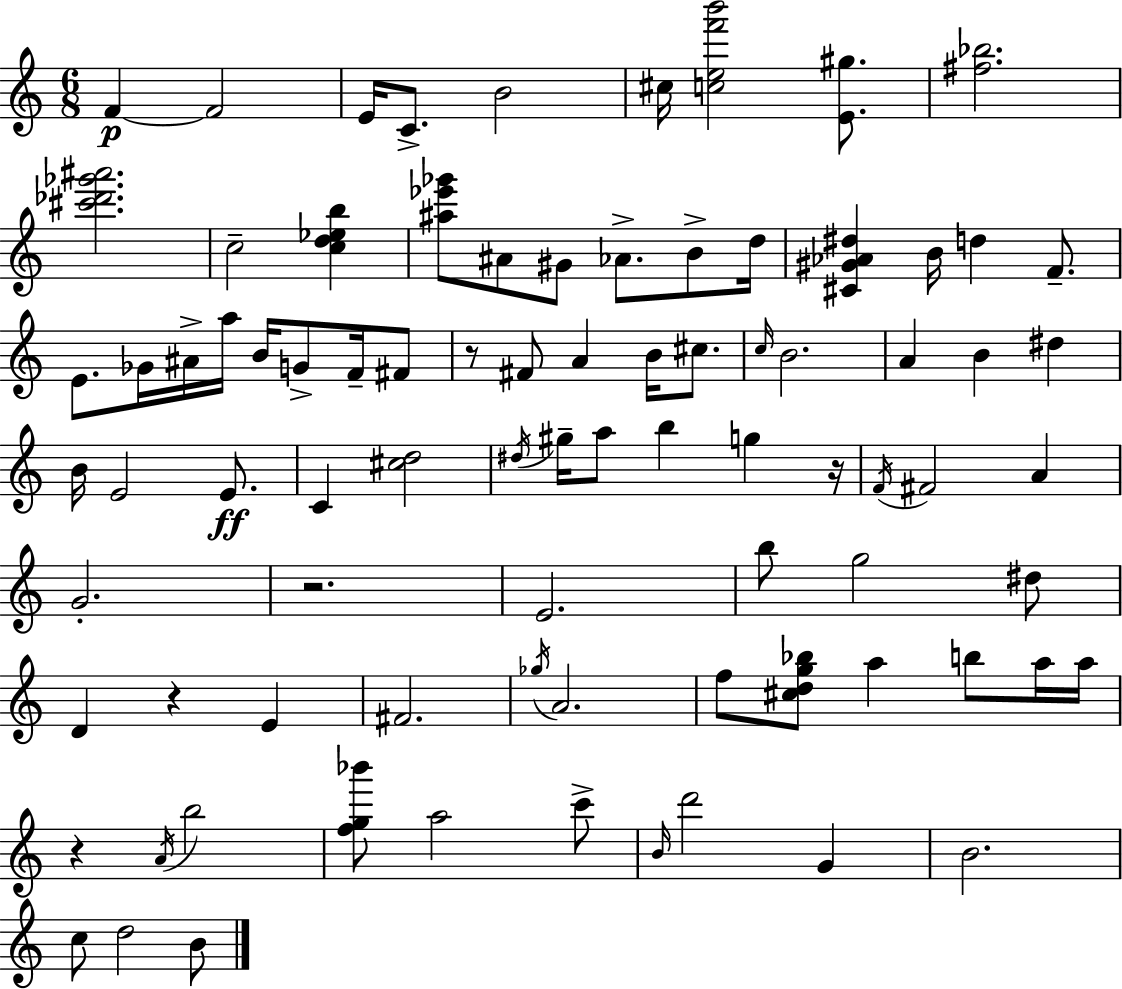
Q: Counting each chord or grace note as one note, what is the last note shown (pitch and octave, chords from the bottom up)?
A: B4